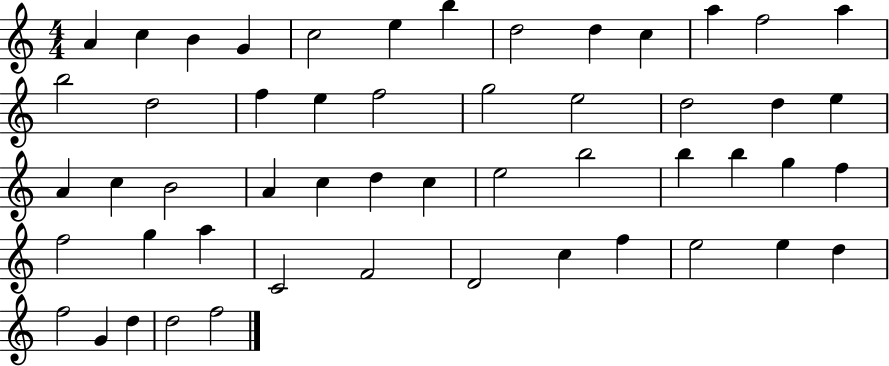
A4/q C5/q B4/q G4/q C5/h E5/q B5/q D5/h D5/q C5/q A5/q F5/h A5/q B5/h D5/h F5/q E5/q F5/h G5/h E5/h D5/h D5/q E5/q A4/q C5/q B4/h A4/q C5/q D5/q C5/q E5/h B5/h B5/q B5/q G5/q F5/q F5/h G5/q A5/q C4/h F4/h D4/h C5/q F5/q E5/h E5/q D5/q F5/h G4/q D5/q D5/h F5/h